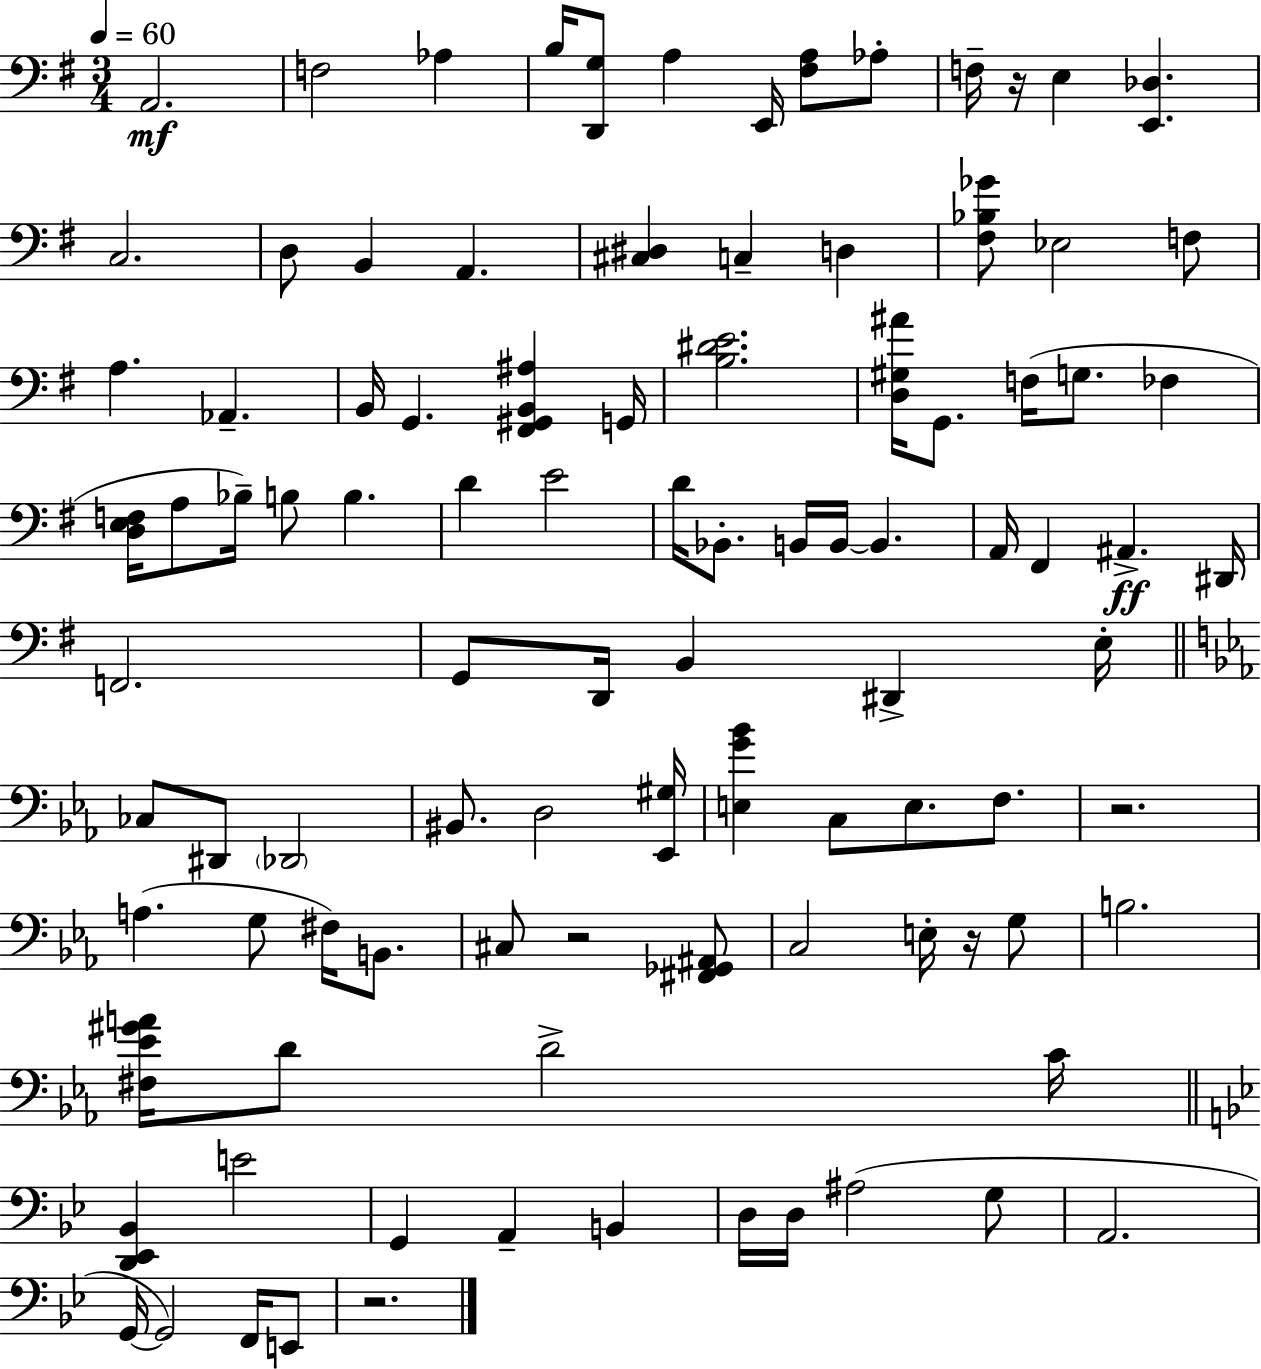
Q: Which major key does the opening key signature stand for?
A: G major